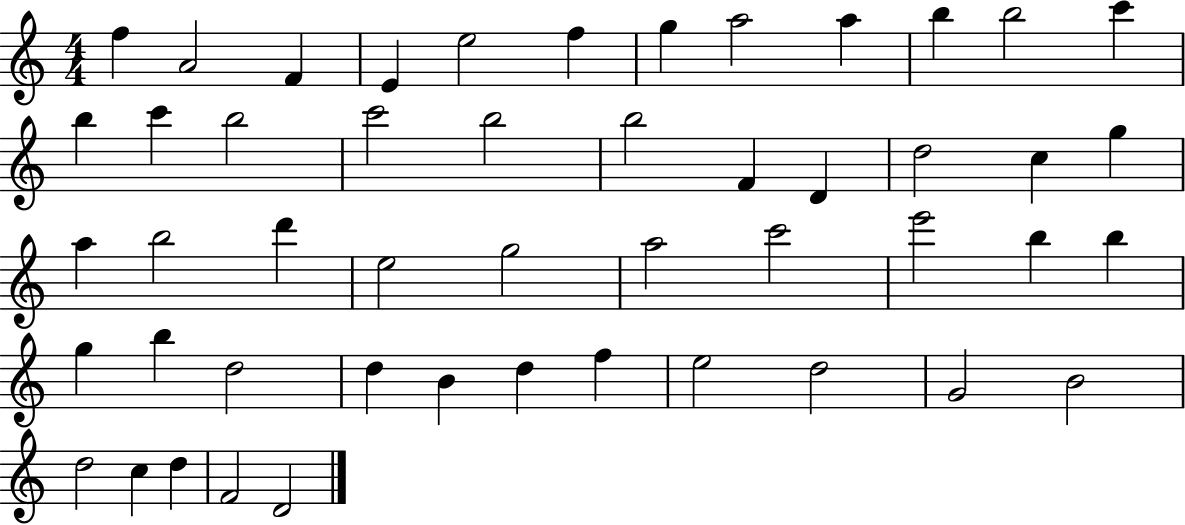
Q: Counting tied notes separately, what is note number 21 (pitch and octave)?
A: D5